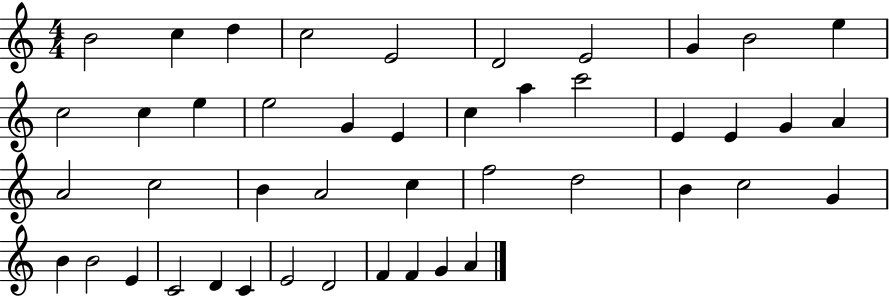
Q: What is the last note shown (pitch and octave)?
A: A4